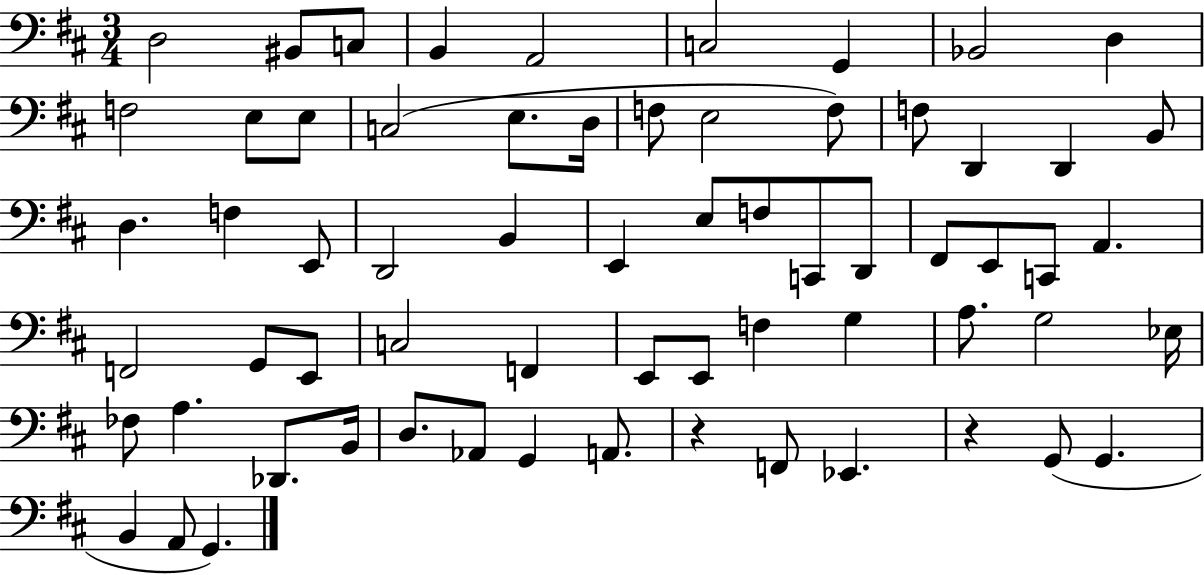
D3/h B#2/e C3/e B2/q A2/h C3/h G2/q Bb2/h D3/q F3/h E3/e E3/e C3/h E3/e. D3/s F3/e E3/h F3/e F3/e D2/q D2/q B2/e D3/q. F3/q E2/e D2/h B2/q E2/q E3/e F3/e C2/e D2/e F#2/e E2/e C2/e A2/q. F2/h G2/e E2/e C3/h F2/q E2/e E2/e F3/q G3/q A3/e. G3/h Eb3/s Fb3/e A3/q. Db2/e. B2/s D3/e. Ab2/e G2/q A2/e. R/q F2/e Eb2/q. R/q G2/e G2/q. B2/q A2/e G2/q.